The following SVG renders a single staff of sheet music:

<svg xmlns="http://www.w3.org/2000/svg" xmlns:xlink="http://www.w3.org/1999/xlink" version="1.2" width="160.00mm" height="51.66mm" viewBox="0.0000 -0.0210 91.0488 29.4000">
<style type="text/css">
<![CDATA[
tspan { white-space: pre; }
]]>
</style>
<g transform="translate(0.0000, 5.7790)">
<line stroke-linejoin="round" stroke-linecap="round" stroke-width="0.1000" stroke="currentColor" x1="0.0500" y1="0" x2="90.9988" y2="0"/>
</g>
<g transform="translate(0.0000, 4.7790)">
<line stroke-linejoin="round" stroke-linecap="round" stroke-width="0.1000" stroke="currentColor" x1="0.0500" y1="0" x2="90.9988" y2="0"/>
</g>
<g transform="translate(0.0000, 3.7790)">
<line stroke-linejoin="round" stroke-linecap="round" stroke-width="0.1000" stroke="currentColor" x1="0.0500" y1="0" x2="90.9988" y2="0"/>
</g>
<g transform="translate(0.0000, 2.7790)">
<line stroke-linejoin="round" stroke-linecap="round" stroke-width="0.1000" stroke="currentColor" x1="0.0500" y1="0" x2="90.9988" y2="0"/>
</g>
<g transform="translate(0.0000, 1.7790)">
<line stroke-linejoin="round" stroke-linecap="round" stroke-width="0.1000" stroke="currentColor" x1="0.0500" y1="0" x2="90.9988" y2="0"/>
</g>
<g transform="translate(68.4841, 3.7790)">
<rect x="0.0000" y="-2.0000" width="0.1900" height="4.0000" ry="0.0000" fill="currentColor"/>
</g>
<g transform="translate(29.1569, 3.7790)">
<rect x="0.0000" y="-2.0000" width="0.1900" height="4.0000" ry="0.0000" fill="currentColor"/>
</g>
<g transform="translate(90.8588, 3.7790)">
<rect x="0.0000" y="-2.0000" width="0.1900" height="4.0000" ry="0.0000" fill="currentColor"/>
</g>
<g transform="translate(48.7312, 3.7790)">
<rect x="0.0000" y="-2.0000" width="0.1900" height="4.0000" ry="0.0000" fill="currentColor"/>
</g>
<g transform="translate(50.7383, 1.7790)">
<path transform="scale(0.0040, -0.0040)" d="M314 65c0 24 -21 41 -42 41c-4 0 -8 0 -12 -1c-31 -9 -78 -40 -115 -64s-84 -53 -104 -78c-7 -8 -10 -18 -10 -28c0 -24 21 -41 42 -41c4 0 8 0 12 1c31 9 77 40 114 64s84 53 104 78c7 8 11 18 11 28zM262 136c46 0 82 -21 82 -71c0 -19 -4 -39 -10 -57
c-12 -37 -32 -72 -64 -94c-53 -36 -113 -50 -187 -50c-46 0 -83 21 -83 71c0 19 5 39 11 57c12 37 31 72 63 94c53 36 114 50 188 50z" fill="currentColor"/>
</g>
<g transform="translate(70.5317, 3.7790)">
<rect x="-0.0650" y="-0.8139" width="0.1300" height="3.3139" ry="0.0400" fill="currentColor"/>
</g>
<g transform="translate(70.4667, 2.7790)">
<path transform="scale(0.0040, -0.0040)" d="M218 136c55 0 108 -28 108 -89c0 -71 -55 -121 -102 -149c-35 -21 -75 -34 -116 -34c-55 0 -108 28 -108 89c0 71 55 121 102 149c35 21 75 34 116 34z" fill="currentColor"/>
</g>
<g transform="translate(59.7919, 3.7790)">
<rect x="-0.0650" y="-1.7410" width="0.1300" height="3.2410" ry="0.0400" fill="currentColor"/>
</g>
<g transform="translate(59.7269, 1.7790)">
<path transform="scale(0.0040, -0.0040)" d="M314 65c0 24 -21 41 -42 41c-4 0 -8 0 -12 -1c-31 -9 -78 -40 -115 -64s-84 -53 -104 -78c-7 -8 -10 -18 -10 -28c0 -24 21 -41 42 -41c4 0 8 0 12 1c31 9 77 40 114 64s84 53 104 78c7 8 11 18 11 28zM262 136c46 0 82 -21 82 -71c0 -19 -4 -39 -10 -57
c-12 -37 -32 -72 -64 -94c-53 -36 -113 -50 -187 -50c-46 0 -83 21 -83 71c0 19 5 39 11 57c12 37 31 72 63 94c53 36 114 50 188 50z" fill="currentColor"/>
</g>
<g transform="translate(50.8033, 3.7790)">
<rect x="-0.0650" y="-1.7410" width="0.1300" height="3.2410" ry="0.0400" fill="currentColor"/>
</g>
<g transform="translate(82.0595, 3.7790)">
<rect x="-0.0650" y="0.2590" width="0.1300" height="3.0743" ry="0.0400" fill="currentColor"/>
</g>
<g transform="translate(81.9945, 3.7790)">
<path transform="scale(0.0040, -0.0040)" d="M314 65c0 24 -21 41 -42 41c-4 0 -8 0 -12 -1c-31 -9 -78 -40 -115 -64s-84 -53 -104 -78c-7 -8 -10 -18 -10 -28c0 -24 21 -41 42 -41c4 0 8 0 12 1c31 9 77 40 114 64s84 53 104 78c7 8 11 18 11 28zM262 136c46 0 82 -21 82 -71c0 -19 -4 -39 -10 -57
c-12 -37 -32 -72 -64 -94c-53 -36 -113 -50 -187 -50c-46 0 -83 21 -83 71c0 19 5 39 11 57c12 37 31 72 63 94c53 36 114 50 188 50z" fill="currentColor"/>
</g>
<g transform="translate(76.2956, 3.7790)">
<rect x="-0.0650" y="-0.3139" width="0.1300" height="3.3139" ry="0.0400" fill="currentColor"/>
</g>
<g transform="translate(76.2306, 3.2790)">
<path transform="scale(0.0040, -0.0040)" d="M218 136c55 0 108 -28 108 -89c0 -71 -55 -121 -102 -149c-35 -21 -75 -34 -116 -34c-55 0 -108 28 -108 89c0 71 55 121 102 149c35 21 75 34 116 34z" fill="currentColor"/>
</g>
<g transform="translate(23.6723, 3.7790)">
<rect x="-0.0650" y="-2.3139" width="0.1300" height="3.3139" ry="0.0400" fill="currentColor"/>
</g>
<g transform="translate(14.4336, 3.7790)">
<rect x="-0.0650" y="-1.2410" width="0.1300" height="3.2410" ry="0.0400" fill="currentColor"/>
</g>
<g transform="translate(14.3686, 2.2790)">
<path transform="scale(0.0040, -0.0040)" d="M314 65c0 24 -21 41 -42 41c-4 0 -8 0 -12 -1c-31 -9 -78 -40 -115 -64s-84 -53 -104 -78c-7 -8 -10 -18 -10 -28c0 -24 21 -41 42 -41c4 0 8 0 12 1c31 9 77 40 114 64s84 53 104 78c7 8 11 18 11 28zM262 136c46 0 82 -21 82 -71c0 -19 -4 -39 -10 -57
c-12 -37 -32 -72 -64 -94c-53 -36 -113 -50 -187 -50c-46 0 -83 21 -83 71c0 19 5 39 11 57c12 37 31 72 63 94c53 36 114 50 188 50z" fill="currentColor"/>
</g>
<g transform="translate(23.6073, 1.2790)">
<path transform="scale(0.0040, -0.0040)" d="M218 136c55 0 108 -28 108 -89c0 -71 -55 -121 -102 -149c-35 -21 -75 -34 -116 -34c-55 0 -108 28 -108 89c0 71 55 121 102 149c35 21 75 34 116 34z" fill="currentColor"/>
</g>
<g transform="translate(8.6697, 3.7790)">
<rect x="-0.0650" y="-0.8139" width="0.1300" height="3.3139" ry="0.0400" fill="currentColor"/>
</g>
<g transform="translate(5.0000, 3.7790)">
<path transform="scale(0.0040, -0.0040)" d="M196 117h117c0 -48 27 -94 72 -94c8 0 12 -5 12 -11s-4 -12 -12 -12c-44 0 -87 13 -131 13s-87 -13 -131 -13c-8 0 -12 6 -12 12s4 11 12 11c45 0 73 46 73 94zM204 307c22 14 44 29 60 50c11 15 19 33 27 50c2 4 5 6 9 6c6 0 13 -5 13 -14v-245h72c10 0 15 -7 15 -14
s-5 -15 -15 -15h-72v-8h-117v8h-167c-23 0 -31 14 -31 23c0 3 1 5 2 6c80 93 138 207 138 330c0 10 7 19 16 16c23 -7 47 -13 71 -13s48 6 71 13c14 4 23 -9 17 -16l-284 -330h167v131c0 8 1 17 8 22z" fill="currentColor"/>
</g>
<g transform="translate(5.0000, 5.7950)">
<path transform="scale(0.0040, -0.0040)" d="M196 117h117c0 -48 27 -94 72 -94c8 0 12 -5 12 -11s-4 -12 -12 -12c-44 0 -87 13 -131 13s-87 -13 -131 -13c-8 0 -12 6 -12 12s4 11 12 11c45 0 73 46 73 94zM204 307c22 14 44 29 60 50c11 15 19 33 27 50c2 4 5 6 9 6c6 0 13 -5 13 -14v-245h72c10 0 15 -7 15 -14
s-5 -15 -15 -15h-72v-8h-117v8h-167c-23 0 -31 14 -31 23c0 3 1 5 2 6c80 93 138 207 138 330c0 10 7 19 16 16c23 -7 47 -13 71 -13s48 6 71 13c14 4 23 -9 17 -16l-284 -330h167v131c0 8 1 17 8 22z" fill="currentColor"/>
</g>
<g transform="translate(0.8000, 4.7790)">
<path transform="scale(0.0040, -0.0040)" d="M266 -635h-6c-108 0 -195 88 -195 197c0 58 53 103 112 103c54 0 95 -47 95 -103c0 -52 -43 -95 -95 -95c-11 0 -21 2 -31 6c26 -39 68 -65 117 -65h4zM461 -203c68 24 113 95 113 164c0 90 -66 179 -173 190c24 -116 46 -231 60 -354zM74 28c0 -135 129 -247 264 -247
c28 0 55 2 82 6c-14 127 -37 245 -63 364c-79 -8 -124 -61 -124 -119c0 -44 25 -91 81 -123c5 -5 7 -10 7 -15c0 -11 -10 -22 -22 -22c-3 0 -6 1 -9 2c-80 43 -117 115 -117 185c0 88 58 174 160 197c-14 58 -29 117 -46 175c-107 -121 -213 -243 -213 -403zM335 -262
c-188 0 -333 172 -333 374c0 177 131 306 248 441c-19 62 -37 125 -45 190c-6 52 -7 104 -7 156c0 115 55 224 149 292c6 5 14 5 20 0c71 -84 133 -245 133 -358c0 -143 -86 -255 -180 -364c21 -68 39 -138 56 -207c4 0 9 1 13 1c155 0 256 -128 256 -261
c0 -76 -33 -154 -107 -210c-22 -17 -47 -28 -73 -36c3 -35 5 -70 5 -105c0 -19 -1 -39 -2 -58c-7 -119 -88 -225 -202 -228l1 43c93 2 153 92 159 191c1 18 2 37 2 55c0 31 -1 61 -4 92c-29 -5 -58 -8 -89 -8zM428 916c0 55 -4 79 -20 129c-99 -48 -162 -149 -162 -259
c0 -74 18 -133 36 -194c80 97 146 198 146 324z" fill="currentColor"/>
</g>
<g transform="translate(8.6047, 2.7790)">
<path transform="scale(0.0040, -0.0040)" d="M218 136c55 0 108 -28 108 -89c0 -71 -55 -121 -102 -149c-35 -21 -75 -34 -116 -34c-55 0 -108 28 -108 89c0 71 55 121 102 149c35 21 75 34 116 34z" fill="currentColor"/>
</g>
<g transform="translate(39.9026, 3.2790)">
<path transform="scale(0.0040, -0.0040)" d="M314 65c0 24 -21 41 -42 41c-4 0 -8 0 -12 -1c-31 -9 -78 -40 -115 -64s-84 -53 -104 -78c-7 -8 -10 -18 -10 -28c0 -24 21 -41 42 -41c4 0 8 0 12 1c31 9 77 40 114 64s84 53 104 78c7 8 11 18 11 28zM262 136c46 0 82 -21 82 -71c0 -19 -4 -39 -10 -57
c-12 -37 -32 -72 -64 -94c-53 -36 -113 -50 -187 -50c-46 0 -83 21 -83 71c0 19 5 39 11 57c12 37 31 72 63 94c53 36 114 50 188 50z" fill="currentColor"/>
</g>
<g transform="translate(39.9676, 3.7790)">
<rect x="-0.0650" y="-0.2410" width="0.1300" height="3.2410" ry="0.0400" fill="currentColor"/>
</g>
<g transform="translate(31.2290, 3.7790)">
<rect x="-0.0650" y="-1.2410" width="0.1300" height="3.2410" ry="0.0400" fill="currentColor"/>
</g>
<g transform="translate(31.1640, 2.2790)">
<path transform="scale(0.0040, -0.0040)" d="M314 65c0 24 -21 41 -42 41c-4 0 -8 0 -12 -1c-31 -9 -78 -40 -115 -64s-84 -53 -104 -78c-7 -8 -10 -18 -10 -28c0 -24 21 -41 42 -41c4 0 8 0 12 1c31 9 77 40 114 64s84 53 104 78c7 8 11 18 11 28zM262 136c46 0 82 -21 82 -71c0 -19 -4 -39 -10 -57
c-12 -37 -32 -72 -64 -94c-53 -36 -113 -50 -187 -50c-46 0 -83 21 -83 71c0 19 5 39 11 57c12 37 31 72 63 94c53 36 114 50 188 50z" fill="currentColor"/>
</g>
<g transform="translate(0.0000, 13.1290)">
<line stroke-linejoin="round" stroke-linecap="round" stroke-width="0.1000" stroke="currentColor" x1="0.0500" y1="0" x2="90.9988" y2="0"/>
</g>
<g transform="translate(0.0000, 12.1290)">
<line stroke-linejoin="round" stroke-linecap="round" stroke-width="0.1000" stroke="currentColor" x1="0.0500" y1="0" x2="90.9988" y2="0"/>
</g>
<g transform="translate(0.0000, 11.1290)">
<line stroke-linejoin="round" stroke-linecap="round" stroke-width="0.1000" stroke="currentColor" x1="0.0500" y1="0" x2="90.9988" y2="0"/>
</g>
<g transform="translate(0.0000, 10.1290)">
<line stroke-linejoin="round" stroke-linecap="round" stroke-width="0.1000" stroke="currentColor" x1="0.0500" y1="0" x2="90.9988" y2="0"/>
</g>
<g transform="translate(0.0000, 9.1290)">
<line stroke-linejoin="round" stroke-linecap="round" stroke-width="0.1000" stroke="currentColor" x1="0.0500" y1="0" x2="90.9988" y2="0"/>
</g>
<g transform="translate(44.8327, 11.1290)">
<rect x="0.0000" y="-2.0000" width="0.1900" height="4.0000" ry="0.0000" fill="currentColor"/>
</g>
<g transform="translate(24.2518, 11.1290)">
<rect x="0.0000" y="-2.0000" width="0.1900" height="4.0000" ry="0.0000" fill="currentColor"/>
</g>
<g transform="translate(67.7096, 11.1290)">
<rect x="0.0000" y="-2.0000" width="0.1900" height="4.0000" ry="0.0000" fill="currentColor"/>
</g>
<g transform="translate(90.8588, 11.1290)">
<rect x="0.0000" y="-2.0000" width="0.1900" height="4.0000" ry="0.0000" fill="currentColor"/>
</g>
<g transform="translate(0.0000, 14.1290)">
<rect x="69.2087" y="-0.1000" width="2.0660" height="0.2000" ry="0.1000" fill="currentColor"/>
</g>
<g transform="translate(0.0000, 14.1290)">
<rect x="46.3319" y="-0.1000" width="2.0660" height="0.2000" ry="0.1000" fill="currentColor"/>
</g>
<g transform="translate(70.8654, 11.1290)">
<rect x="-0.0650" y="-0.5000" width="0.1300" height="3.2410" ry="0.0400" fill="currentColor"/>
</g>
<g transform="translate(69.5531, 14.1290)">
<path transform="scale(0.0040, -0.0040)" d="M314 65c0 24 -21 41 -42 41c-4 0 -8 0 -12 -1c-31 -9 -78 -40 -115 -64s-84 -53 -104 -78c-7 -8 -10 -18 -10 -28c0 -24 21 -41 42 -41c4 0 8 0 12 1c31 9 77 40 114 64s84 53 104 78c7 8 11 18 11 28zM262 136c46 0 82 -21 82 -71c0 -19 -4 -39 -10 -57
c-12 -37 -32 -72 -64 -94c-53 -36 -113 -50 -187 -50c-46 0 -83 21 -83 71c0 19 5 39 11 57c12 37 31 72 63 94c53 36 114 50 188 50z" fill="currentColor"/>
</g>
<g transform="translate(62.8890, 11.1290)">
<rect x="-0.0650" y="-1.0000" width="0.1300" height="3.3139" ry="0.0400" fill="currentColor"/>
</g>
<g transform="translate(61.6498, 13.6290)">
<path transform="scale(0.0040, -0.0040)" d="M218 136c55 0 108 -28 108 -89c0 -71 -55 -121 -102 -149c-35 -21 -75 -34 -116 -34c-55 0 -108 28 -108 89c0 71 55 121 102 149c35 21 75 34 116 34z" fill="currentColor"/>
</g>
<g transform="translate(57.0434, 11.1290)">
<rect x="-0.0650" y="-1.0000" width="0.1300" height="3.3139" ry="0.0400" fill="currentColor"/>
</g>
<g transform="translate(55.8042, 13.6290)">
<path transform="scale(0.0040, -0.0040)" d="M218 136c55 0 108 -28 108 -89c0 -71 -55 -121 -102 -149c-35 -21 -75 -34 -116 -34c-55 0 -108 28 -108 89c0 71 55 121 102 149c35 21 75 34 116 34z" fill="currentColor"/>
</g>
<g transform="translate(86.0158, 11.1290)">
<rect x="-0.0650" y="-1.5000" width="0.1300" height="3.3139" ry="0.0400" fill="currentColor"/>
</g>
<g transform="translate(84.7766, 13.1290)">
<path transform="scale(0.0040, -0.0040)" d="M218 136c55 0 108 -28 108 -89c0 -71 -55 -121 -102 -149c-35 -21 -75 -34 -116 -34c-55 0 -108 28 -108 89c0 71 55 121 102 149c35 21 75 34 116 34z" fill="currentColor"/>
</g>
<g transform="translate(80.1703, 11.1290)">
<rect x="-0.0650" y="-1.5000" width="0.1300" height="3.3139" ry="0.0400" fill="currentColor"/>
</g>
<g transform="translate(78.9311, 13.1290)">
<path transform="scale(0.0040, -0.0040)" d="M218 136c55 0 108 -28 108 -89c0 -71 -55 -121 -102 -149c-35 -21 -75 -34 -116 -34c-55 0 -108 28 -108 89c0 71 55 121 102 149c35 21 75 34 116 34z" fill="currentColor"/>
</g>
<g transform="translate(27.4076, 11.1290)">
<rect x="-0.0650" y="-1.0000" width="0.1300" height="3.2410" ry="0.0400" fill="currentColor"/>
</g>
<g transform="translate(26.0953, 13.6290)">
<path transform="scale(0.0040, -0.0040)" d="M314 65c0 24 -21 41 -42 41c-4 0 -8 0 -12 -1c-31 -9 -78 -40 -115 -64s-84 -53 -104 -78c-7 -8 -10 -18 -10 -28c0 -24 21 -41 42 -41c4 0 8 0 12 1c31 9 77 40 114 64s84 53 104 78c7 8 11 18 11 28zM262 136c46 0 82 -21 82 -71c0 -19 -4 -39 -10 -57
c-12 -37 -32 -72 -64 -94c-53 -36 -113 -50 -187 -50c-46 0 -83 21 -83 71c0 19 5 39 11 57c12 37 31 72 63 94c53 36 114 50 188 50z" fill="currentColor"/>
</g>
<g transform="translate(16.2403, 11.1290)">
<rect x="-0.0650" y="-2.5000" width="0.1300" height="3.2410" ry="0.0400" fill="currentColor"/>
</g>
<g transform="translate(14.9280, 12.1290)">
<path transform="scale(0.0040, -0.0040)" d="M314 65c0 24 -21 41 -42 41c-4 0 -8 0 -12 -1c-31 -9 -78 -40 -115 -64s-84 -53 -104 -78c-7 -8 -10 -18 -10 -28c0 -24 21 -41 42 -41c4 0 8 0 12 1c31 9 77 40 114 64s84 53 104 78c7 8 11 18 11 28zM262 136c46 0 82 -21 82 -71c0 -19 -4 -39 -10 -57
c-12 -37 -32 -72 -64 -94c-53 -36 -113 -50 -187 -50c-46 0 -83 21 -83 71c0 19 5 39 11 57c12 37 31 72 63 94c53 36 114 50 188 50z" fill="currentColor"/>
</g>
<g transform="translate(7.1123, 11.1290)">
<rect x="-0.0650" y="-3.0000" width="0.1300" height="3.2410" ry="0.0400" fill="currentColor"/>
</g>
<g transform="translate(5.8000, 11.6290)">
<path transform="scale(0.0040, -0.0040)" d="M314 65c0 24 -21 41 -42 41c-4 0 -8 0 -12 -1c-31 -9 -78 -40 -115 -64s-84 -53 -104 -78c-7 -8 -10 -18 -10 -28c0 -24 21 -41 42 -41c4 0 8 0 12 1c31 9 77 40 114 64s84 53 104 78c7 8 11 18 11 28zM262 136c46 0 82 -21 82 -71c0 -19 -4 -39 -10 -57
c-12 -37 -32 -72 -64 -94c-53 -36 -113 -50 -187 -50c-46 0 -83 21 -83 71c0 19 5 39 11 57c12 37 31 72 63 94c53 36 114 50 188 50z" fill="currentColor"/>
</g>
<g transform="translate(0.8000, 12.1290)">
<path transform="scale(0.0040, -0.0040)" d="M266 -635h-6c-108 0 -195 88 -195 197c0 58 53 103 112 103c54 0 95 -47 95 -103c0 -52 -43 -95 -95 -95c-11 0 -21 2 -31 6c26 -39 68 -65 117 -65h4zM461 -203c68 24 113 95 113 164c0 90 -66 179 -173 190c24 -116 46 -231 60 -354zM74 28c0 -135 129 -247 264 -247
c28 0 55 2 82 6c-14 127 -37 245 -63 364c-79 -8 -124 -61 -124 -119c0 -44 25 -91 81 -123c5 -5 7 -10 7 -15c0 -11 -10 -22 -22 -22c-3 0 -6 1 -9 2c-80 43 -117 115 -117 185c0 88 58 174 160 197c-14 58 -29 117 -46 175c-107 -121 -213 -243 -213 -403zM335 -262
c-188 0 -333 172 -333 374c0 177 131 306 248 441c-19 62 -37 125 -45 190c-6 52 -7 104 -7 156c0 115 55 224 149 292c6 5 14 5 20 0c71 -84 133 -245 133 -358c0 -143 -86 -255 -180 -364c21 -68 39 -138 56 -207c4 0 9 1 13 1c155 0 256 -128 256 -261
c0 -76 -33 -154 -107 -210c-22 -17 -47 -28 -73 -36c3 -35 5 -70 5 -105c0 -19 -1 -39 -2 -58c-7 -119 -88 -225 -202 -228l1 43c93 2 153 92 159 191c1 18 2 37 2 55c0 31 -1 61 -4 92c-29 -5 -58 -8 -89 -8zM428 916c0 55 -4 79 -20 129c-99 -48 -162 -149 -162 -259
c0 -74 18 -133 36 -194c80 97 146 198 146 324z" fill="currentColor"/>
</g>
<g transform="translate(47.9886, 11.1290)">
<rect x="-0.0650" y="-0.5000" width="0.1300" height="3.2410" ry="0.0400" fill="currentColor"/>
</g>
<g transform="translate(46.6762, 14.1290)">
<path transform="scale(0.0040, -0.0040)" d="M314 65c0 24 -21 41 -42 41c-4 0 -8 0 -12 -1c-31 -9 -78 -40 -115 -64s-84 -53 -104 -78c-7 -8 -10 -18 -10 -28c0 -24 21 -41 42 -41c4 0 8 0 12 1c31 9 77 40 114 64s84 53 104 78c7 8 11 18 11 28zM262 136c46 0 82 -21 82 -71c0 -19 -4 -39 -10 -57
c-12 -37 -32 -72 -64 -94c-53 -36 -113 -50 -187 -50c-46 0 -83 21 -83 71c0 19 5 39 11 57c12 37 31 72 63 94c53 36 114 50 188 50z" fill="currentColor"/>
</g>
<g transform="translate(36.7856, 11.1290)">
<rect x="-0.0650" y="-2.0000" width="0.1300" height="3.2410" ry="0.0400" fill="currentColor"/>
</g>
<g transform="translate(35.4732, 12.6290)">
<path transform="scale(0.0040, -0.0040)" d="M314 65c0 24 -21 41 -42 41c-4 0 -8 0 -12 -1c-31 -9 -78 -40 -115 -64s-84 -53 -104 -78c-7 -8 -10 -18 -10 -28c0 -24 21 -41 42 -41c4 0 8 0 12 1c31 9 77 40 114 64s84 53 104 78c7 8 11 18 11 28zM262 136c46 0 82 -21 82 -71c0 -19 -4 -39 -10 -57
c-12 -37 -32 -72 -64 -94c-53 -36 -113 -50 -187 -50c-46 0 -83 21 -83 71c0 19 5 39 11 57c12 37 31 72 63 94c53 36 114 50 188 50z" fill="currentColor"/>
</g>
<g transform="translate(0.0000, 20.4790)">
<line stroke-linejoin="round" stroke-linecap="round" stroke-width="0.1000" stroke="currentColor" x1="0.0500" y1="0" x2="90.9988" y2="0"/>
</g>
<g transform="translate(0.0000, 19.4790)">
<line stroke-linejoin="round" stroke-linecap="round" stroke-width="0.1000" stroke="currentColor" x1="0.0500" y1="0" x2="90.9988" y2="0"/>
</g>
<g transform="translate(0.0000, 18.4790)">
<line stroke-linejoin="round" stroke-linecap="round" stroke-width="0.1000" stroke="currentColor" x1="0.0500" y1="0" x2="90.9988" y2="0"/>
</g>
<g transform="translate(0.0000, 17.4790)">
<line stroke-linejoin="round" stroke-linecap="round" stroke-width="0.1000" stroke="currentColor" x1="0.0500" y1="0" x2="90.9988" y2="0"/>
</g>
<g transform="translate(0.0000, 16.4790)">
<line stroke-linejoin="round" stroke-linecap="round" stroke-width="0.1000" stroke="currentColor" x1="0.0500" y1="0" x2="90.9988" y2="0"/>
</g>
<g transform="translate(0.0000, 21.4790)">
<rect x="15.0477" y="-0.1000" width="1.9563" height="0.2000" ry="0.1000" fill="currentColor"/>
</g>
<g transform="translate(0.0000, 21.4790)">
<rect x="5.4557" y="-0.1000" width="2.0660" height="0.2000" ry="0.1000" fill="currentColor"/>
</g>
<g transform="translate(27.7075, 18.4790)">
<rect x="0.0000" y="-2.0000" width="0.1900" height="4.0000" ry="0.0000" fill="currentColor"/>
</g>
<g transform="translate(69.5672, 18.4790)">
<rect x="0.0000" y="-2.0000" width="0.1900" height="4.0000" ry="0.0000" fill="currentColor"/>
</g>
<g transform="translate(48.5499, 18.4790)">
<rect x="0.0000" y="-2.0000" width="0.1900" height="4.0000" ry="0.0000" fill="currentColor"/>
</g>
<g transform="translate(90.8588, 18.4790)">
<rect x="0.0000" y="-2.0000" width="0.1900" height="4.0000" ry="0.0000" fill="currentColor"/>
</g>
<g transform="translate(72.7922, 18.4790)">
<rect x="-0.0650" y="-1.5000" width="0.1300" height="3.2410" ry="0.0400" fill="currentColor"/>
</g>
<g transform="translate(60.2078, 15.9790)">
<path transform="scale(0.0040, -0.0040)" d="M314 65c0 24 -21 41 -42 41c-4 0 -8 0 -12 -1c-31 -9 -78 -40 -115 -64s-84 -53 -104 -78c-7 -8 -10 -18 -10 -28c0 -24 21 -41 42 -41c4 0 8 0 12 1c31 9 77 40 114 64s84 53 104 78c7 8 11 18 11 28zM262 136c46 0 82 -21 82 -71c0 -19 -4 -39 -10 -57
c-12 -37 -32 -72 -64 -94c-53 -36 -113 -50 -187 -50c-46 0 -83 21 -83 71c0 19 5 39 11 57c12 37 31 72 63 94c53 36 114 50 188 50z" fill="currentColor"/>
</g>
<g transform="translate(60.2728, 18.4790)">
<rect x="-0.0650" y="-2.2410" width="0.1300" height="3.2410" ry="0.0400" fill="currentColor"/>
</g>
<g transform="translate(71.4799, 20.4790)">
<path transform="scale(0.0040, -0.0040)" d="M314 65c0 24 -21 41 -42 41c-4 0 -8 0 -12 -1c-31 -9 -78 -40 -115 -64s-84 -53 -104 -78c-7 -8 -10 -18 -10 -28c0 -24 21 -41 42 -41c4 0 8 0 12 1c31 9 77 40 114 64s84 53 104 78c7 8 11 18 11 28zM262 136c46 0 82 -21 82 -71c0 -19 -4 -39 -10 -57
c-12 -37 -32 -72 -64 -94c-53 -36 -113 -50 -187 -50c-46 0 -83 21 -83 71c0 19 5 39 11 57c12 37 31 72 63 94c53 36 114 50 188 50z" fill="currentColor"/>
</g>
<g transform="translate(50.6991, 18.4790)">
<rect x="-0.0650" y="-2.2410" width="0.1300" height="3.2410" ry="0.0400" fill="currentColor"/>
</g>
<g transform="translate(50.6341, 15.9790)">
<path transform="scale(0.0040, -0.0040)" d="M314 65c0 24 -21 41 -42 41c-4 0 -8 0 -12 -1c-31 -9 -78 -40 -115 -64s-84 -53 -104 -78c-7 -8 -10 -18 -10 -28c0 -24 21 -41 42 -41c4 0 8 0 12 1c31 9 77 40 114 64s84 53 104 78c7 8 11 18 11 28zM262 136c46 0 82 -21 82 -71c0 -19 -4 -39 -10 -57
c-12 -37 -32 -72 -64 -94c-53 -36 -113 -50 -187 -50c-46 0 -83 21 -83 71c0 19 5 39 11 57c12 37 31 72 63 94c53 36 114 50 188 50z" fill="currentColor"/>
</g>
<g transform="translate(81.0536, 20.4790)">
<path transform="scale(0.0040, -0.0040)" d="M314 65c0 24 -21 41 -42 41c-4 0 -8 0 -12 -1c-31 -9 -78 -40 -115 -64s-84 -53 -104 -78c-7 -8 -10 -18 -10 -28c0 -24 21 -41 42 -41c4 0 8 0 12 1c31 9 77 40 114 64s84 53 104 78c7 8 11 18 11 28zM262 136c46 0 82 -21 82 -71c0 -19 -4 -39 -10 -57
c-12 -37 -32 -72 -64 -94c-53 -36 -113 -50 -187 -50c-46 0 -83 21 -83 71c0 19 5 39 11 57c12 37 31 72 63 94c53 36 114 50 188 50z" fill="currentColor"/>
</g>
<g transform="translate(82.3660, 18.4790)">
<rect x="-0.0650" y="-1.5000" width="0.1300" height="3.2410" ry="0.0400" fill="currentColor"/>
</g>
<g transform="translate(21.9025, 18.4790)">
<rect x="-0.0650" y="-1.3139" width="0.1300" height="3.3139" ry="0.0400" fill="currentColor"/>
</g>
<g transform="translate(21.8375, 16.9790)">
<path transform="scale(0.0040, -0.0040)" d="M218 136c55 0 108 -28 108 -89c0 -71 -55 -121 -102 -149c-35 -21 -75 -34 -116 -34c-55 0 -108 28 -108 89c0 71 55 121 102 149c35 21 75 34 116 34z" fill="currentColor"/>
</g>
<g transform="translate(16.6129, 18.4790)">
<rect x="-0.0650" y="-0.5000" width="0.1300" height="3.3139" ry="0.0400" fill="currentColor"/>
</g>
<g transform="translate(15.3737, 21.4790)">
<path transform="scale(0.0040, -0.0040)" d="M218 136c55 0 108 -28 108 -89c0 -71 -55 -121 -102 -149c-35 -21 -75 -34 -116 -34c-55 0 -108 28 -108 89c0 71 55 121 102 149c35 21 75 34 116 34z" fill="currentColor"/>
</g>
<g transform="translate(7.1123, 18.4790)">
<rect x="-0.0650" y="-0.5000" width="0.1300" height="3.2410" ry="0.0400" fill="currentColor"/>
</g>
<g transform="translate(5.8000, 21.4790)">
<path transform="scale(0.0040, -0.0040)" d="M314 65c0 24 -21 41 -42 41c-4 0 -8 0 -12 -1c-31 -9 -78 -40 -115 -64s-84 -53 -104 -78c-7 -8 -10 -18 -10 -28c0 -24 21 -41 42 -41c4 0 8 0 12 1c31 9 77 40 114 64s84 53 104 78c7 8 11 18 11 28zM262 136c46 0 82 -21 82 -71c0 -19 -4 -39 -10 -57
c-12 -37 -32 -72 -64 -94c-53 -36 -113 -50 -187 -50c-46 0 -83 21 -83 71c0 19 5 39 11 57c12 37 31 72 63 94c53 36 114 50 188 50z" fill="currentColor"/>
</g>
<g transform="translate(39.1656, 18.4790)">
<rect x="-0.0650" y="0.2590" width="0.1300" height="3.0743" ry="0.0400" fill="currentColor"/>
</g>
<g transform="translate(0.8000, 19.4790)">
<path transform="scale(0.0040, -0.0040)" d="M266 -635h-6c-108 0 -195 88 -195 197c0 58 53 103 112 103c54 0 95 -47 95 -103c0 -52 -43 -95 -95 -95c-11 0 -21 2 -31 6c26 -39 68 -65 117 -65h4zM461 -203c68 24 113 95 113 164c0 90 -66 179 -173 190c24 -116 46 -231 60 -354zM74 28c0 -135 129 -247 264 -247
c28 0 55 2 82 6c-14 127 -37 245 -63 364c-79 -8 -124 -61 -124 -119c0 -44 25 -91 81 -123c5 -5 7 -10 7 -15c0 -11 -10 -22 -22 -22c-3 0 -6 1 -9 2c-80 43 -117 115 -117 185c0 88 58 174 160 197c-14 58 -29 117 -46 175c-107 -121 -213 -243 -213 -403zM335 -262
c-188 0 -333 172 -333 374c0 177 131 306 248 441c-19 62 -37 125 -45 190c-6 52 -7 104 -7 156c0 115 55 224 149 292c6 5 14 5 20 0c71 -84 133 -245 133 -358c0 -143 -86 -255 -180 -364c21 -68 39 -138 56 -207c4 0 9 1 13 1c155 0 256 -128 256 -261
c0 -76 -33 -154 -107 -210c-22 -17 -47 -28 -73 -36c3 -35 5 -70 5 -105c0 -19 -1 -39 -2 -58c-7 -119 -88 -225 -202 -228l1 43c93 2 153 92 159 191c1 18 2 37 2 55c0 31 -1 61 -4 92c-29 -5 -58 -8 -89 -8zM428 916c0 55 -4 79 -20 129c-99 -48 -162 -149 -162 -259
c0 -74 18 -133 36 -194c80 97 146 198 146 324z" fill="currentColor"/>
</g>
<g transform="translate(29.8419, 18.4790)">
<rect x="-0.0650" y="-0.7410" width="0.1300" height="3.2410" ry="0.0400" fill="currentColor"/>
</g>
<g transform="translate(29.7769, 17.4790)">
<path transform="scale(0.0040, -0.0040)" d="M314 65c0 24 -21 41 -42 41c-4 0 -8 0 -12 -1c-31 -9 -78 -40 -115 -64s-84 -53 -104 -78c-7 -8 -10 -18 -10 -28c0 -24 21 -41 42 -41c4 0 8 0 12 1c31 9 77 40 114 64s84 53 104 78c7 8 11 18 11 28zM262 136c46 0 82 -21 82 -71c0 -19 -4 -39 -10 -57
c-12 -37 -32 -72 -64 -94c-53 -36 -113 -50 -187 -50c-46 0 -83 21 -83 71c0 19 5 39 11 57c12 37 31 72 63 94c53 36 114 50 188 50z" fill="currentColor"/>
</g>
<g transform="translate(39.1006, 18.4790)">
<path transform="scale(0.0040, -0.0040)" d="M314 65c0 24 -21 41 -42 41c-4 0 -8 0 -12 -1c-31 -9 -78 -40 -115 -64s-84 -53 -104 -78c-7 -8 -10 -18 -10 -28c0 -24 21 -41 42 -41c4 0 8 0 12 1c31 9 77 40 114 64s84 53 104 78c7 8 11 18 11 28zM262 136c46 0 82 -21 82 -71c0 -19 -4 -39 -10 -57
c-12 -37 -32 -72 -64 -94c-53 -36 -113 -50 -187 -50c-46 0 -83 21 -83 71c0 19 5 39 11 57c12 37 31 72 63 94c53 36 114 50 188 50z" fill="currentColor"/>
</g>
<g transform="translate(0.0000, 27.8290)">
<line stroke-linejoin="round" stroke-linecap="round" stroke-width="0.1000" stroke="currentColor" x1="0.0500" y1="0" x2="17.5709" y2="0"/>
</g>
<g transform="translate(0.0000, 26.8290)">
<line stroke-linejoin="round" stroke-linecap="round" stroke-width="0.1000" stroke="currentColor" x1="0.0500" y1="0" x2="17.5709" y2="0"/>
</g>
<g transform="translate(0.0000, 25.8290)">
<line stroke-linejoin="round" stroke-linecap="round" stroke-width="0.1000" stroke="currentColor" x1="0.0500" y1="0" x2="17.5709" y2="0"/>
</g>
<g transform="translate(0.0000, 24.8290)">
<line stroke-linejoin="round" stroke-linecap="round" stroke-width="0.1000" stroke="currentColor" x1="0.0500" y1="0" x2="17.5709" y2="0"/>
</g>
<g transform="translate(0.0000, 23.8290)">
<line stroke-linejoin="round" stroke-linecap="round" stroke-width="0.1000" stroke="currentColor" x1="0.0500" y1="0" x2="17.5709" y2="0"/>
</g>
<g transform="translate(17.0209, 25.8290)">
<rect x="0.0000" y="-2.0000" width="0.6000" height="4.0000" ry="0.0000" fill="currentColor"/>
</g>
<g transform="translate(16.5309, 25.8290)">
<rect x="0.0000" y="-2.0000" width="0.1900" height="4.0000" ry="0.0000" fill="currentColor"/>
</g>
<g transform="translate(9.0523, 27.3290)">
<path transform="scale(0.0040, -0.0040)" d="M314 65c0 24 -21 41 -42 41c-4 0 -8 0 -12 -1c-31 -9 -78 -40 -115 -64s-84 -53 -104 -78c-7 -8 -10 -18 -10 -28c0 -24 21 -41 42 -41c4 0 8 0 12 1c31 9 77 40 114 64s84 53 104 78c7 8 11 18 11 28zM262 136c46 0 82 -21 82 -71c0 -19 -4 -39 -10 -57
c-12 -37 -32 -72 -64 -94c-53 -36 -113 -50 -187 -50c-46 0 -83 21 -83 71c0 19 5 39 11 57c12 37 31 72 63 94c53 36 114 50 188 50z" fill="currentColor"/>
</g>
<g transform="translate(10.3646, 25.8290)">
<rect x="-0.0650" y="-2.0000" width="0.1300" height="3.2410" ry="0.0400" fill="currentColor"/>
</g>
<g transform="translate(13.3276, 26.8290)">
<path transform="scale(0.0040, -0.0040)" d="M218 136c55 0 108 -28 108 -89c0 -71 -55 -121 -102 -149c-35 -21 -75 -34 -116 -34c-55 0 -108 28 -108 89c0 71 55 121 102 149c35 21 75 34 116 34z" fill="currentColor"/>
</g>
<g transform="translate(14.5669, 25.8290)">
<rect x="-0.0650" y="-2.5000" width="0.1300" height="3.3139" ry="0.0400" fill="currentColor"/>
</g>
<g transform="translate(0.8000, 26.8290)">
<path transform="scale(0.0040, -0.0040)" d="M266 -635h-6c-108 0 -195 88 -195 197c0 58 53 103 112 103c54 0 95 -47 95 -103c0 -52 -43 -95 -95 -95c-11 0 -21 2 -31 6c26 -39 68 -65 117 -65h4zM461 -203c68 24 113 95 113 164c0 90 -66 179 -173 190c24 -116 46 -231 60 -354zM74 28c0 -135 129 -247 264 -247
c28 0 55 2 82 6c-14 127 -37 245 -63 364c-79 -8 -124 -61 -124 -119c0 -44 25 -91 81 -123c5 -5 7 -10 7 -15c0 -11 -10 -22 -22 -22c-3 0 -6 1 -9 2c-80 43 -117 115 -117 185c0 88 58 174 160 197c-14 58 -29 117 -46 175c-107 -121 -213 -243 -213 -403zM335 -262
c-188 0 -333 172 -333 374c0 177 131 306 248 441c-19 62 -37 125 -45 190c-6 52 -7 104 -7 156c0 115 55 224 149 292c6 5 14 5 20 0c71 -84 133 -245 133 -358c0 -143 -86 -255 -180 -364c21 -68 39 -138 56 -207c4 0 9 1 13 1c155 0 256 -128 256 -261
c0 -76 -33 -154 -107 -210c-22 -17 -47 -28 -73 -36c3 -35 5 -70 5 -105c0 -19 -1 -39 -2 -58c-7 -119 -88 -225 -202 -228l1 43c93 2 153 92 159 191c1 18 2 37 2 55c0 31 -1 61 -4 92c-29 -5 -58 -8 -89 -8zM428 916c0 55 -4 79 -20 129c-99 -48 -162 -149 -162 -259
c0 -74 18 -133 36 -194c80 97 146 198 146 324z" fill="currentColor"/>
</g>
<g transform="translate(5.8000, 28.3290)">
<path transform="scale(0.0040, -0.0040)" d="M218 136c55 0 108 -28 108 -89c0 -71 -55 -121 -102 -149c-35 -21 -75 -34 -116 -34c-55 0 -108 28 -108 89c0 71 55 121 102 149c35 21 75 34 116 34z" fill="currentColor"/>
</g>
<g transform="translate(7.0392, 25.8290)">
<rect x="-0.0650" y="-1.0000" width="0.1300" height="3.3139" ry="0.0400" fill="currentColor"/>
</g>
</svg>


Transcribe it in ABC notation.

X:1
T:
M:4/4
L:1/8
K:C
d2 e4 g2 | e4 c4 | f4 f4 | d2 c2 B4 |
A4 G4 | D4 F4 | C4 D2 D2 | C4 E2 E2 |
C4 C2 e2 | d4 B4 | g4 g4 | E4 E4 |
D2 F4 G2 |]